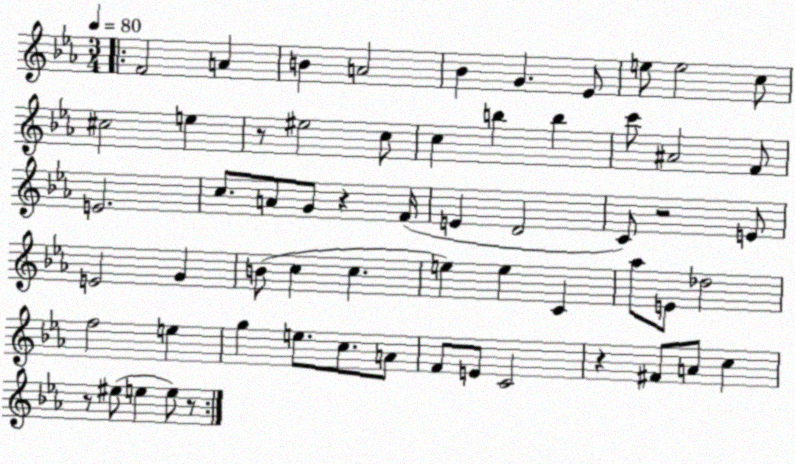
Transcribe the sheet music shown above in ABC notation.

X:1
T:
M:3/4
L:1/8
Q:1/4=80
K:Eb
|: F4 =A2 | =B2 =A4 | B2 G3 E | =e =e4 c |
^c4 =e2 | z ^e4 c | c2 =b2 =b2 | c' ^A4 F |
=E6 | c3/2 =A G z2 (F/2 | =E2 D4 | C) z4 =E |
=E4 G2 | (=B c2 c3 | =e2) =e2 C2 | a =E _d4 |
f4 =e2 | g2 =e3/2 c3/2 =A | F =E C4 | z2 ^F =A c2 |
z (^e =e2 =e) z :|